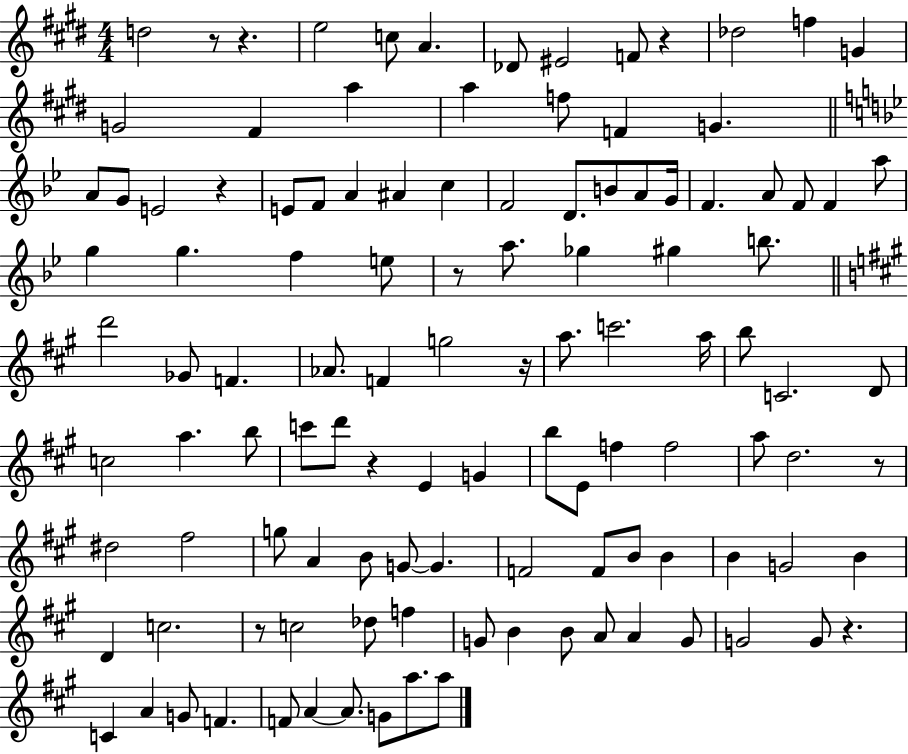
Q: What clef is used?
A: treble